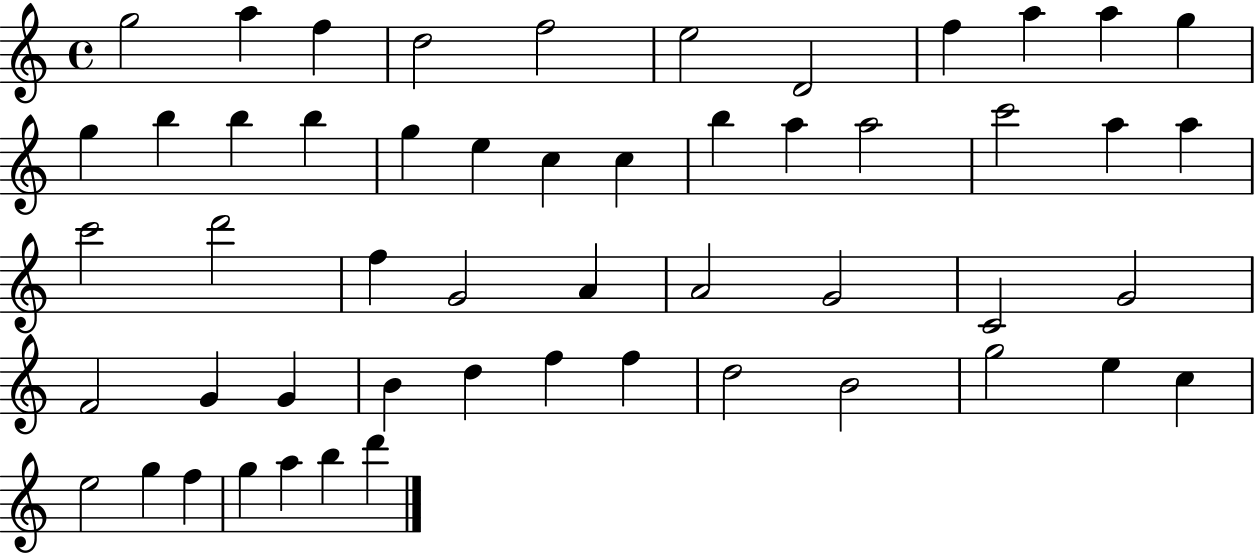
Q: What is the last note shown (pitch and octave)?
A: D6